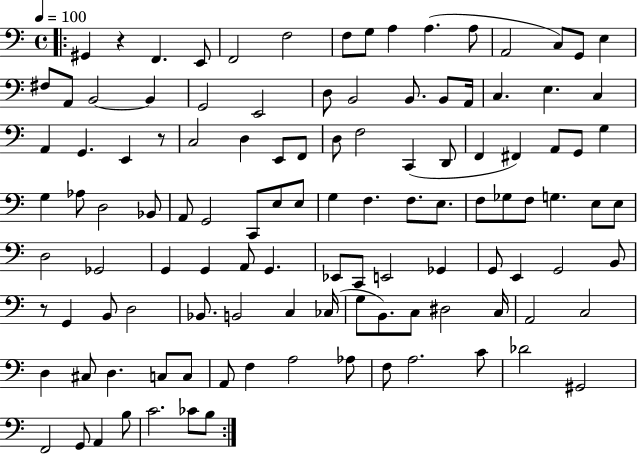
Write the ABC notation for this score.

X:1
T:
M:C
L:1/8
Q:1/4=100
K:C clef=bass
|: ^G,,2 z2 F,,3 E,, | F,,4 F,4 | F, G, A,2 (A,3 A, | A,,4 C,) G,, E,2 |
^F, A,, B,,4- B,,2 | G,,4 E,,4 | D, B,,4 B,,3/2 B,, A,,/2 | C,3 E,3 C,2 |
A,,2 G,,3 E,,2 z | C,4 D,2 E,, F,, | D, F,4 (C,,2 D,, | F,,2 ^F,,2) A,, G,, G,2 |
G,2 _A, D,4 _B,, | A,, G,,4 C,, E, E, | G,2 F,3 F,3/2 E,3/2 | F, _G, F, =G,3 E, E, |
D,4 _G,,4 | G,,2 G,,2 A,, G,,3 | _E,, C,, =E,,4 _G,,2 | G,, E,,2 G,,4 B,, |
z G,,2 B,, D,4 | _B,,3/2 =B,,4 C,2 (_C,/2 | G, B,,3/2) C, ^D,4 C,/2 | A,,4 C,4 |
D,2 ^C, D,3 =C, =C, | A,, F,2 A,4 _A, | F, A,6 C | _D4 ^G,,4 |
F,,4 G,, A,,2 B, | C6 _C B, :|